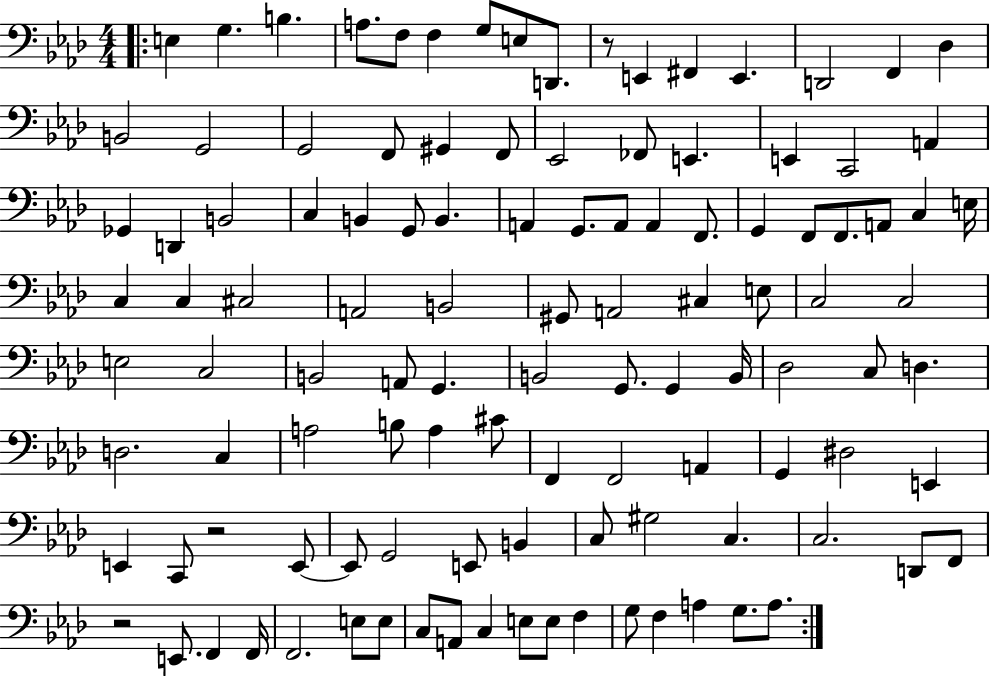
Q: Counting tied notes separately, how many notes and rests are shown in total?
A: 113